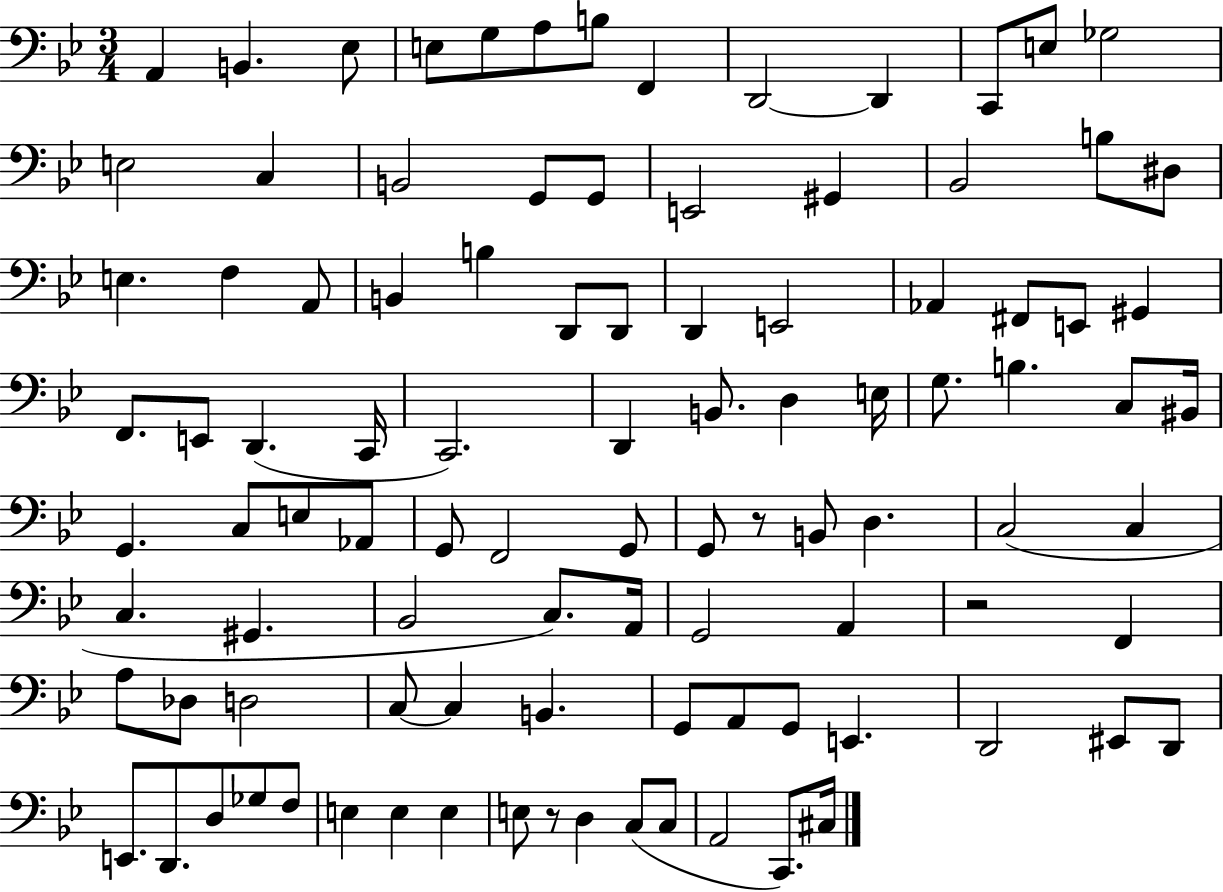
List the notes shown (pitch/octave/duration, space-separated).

A2/q B2/q. Eb3/e E3/e G3/e A3/e B3/e F2/q D2/h D2/q C2/e E3/e Gb3/h E3/h C3/q B2/h G2/e G2/e E2/h G#2/q Bb2/h B3/e D#3/e E3/q. F3/q A2/e B2/q B3/q D2/e D2/e D2/q E2/h Ab2/q F#2/e E2/e G#2/q F2/e. E2/e D2/q. C2/s C2/h. D2/q B2/e. D3/q E3/s G3/e. B3/q. C3/e B#2/s G2/q. C3/e E3/e Ab2/e G2/e F2/h G2/e G2/e R/e B2/e D3/q. C3/h C3/q C3/q. G#2/q. Bb2/h C3/e. A2/s G2/h A2/q R/h F2/q A3/e Db3/e D3/h C3/e C3/q B2/q. G2/e A2/e G2/e E2/q. D2/h E#2/e D2/e E2/e. D2/e. D3/e Gb3/e F3/e E3/q E3/q E3/q E3/e R/e D3/q C3/e C3/e A2/h C2/e. C#3/s